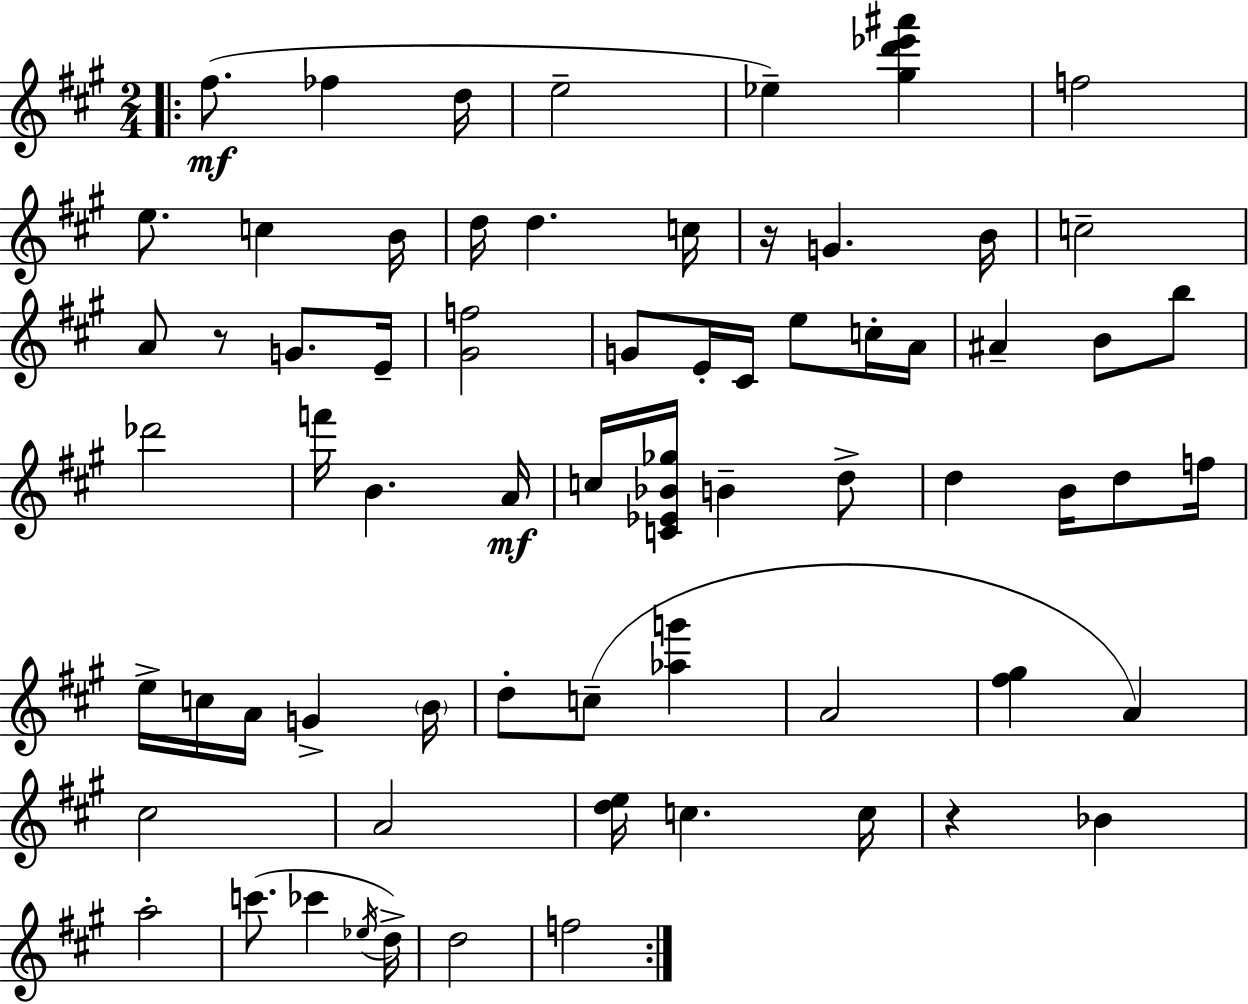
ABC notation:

X:1
T:
M:2/4
L:1/8
K:A
|: (!mf!f3/2 _f2 d/2 | !tenuto!e4 | !tenuto!_e2) [gd'_e'^a']2 | =f4 |
e3/2 =c2 B/2 | d/2 d3 =c/2 | z/2 =G3 B/2 | !tenuto!=c4 |
A z =G3/2 !tenuto!E/2 | [G=f]4 | =G .E/2 C/2 e .=c/2 A/2 | !tenuto!^A2 B b |
_d'4 | =f'/2 B3 !mf!A/2 | =c/2 [=C_E_B_g]/2 !tenuto!=B2 !accent!d | d2 B/2 d =f/2 |
!accent!e/2 =c/2 A/2 !accent!=G2 B/2 | .d (!tenuto!=c [_a=g']2 | A4 | [fg]2 A2) |
c4 | A4 | [de]/2 =c3 =c/2 | z2 _B2 |
.a4 | (=c'3/2 _c'2 {/_e/2} !accent!d/2) | d4 | =f4 :|